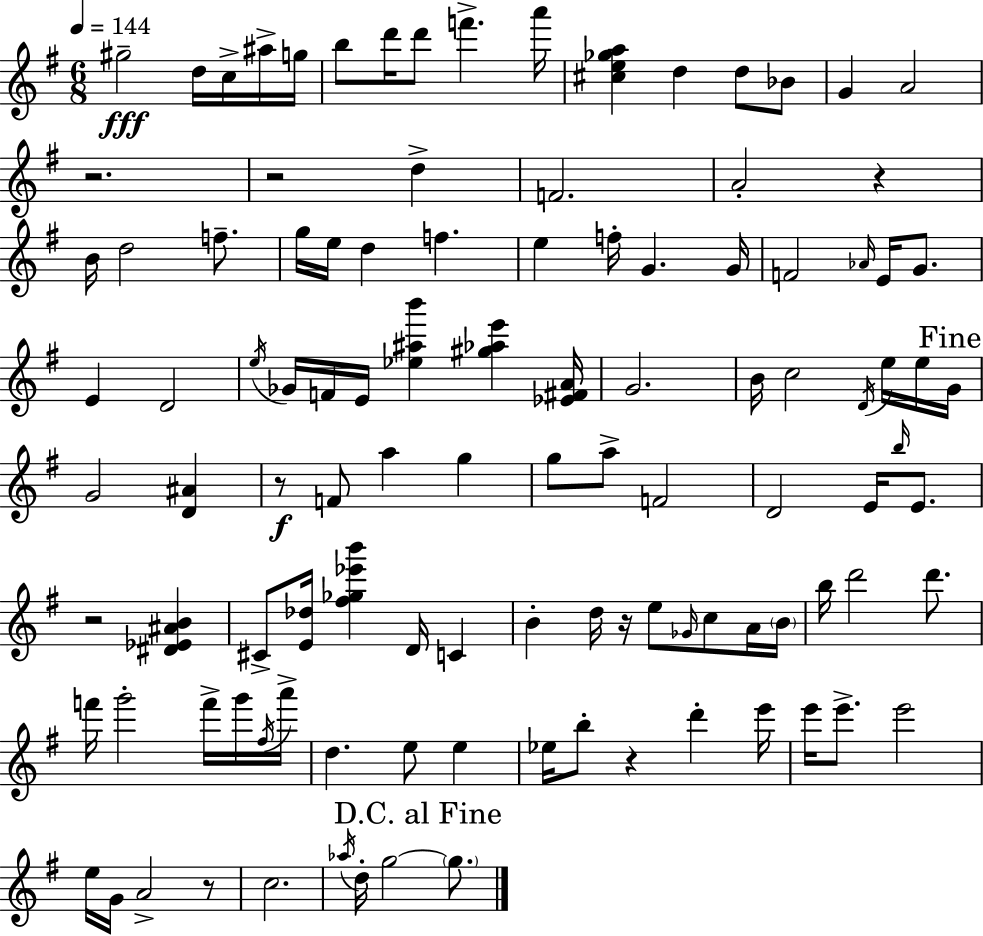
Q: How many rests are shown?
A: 8